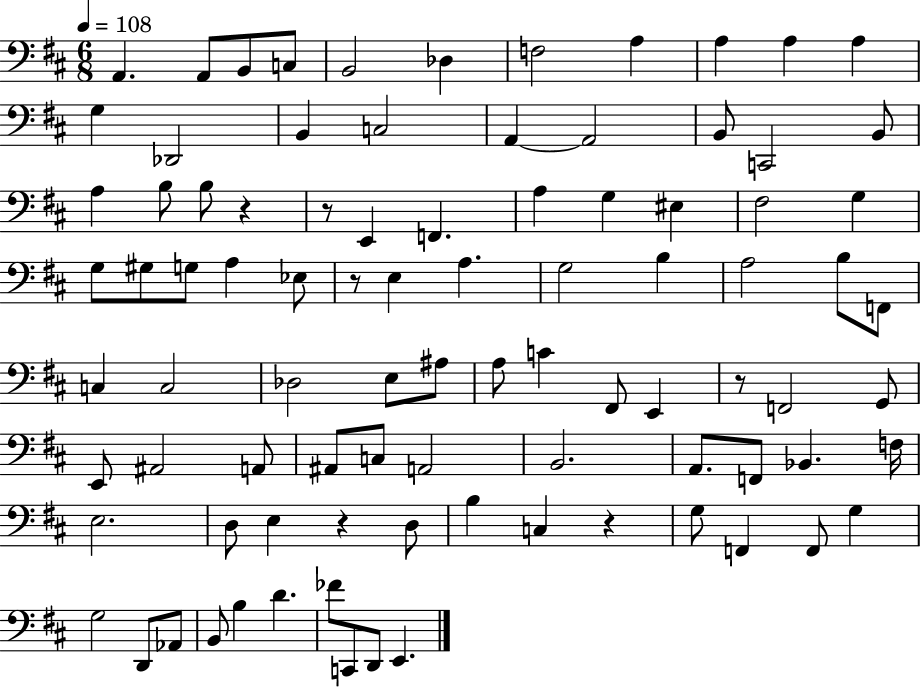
A2/q. A2/e B2/e C3/e B2/h Db3/q F3/h A3/q A3/q A3/q A3/q G3/q Db2/h B2/q C3/h A2/q A2/h B2/e C2/h B2/e A3/q B3/e B3/e R/q R/e E2/q F2/q. A3/q G3/q E#3/q F#3/h G3/q G3/e G#3/e G3/e A3/q Eb3/e R/e E3/q A3/q. G3/h B3/q A3/h B3/e F2/e C3/q C3/h Db3/h E3/e A#3/e A3/e C4/q F#2/e E2/q R/e F2/h G2/e E2/e A#2/h A2/e A#2/e C3/e A2/h B2/h. A2/e. F2/e Bb2/q. F3/s E3/h. D3/e E3/q R/q D3/e B3/q C3/q R/q G3/e F2/q F2/e G3/q G3/h D2/e Ab2/e B2/e B3/q D4/q. Fb4/e C2/e D2/e E2/q.